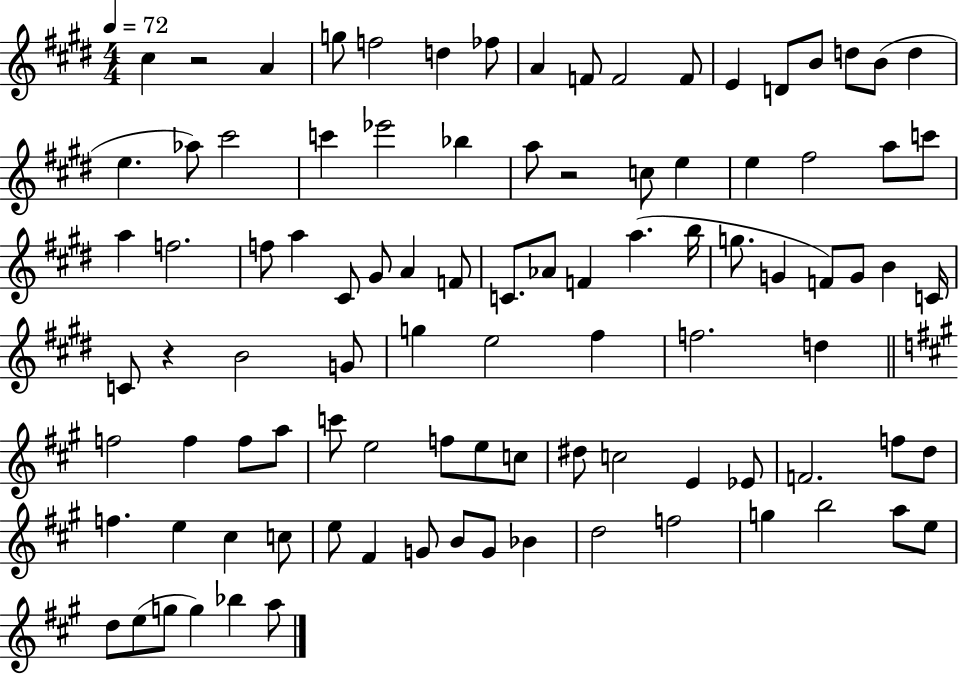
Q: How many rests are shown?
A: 3